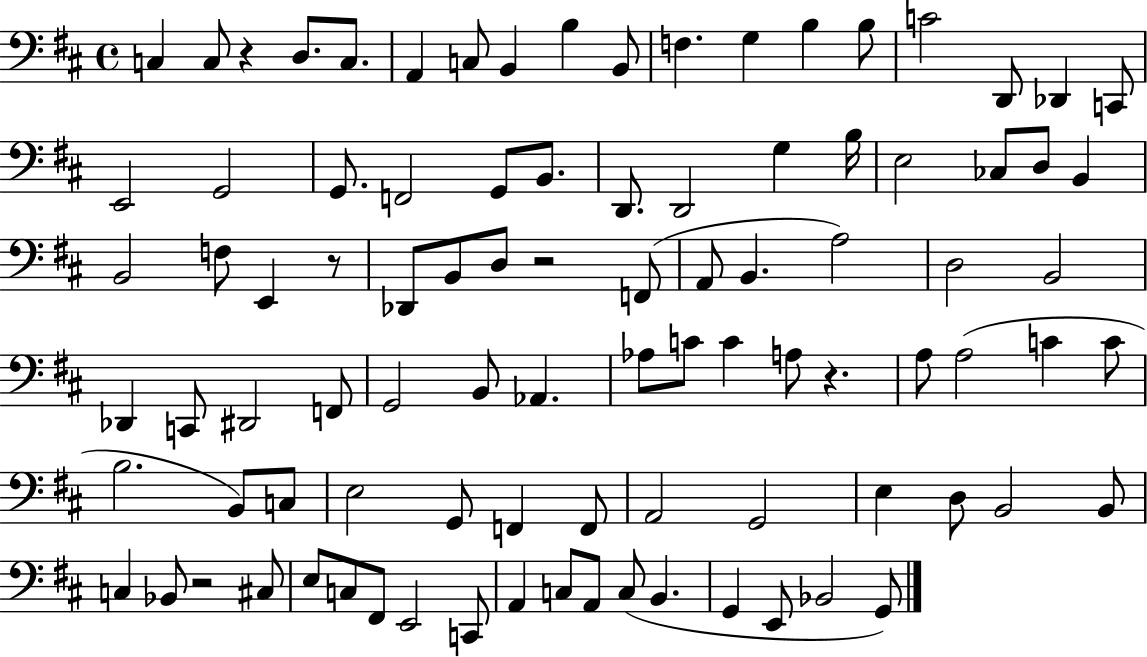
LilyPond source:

{
  \clef bass
  \time 4/4
  \defaultTimeSignature
  \key d \major
  c4 c8 r4 d8. c8. | a,4 c8 b,4 b4 b,8 | f4. g4 b4 b8 | c'2 d,8 des,4 c,8 | \break e,2 g,2 | g,8. f,2 g,8 b,8. | d,8. d,2 g4 b16 | e2 ces8 d8 b,4 | \break b,2 f8 e,4 r8 | des,8 b,8 d8 r2 f,8( | a,8 b,4. a2) | d2 b,2 | \break des,4 c,8 dis,2 f,8 | g,2 b,8 aes,4. | aes8 c'8 c'4 a8 r4. | a8 a2( c'4 c'8 | \break b2. b,8) c8 | e2 g,8 f,4 f,8 | a,2 g,2 | e4 d8 b,2 b,8 | \break c4 bes,8 r2 cis8 | e8 c8 fis,8 e,2 c,8 | a,4 c8 a,8 c8( b,4. | g,4 e,8 bes,2 g,8) | \break \bar "|."
}